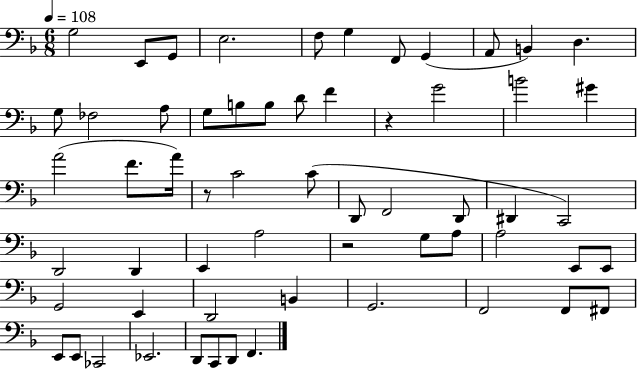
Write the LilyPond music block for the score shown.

{
  \clef bass
  \numericTimeSignature
  \time 6/8
  \key f \major
  \tempo 4 = 108
  g2 e,8 g,8 | e2. | f8 g4 f,8 g,4( | a,8 b,4) d4. | \break g8 fes2 a8 | g8 b8 b8 d'8 f'4 | r4 g'2 | b'2 gis'4 | \break a'2( f'8. a'16) | r8 c'2 c'8( | d,8 f,2 d,8 | dis,4 c,2) | \break d,2 d,4 | e,4 a2 | r2 g8 a8 | a2 e,8 e,8 | \break g,2 e,4 | d,2 b,4 | g,2. | f,2 f,8 fis,8 | \break e,8 e,8 ces,2 | ees,2. | d,8 c,8 d,8 f,4. | \bar "|."
}